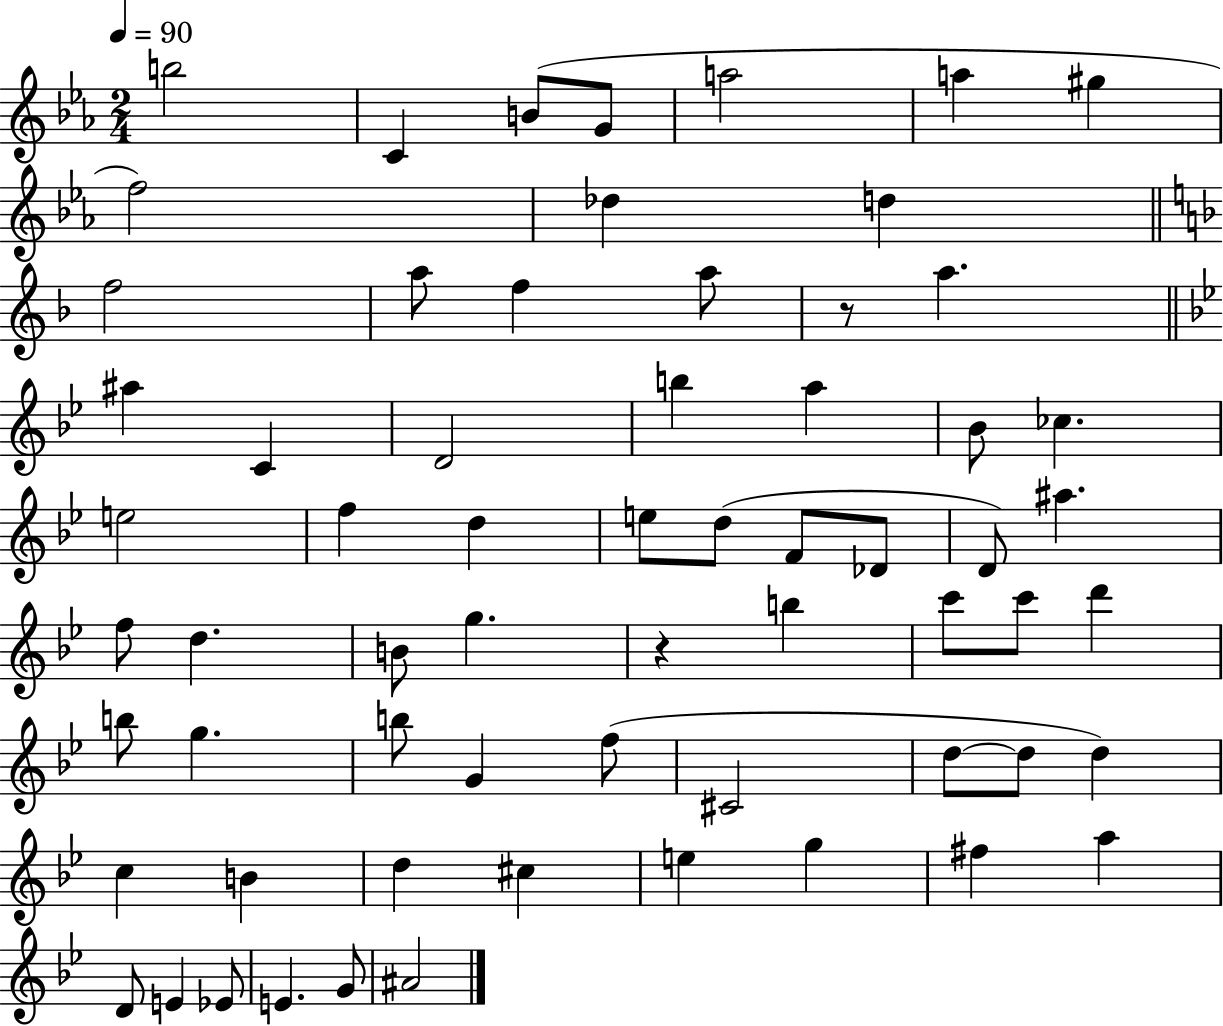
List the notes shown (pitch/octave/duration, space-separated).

B5/h C4/q B4/e G4/e A5/h A5/q G#5/q F5/h Db5/q D5/q F5/h A5/e F5/q A5/e R/e A5/q. A#5/q C4/q D4/h B5/q A5/q Bb4/e Cb5/q. E5/h F5/q D5/q E5/e D5/e F4/e Db4/e D4/e A#5/q. F5/e D5/q. B4/e G5/q. R/q B5/q C6/e C6/e D6/q B5/e G5/q. B5/e G4/q F5/e C#4/h D5/e D5/e D5/q C5/q B4/q D5/q C#5/q E5/q G5/q F#5/q A5/q D4/e E4/q Eb4/e E4/q. G4/e A#4/h